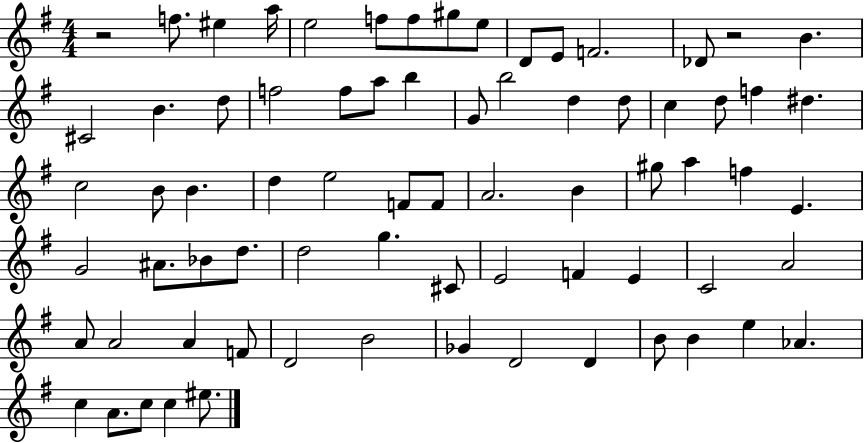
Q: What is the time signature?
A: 4/4